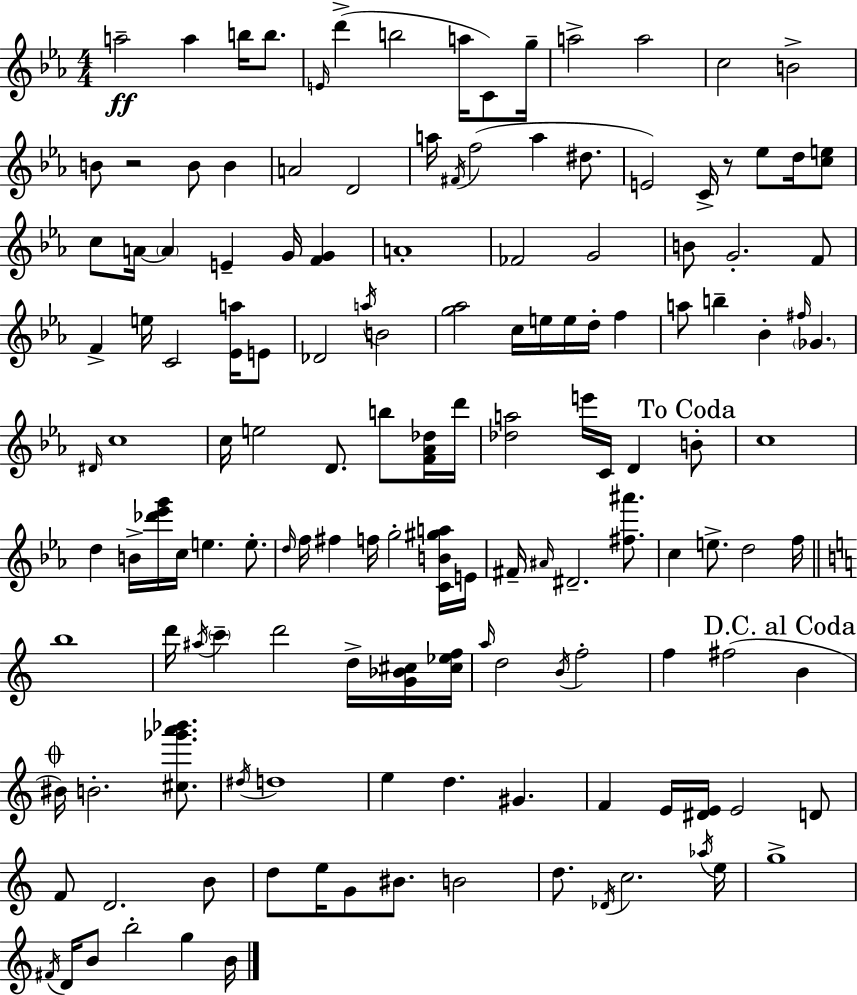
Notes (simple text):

A5/h A5/q B5/s B5/e. {E4/s} D6/q B5/h A5/s C4/e G5/s A5/h A5/h C5/h B4/h B4/e R/h B4/e B4/q A4/h D4/h A5/s {F#4/s} F5/h A5/q D#5/e. E4/h C4/s R/e Eb5/e D5/s [C5,E5]/e C5/e A4/s A4/q E4/q G4/s [F4,G4]/q A4/w Fb4/h G4/h B4/e G4/h. F4/e F4/q E5/s C4/h [Eb4,A5]/s E4/e Db4/h {A5/s} B4/h [G5,Ab5]/h C5/s E5/s E5/s D5/s F5/q A5/e B5/q Bb4/q {F#5/s} Gb4/q. {D#4/s} C5/w C5/s E5/h D4/e. B5/e [F4,Ab4,Db5]/s D6/s [Db5,A5]/h E6/s C4/s D4/q B4/e C5/w D5/q B4/s [Db6,Eb6,G6]/s C5/s E5/q. E5/e. {D5/s} F5/s F#5/q F5/s G5/h [C4,B4,G#5,A5]/s E4/s F#4/s {A#4/s} D#4/h. [F#5,A#6]/e. C5/q E5/e. D5/h F5/s B5/w D6/s {A#5/s} C6/q D6/h D5/s [G4,Bb4,C#5]/s [C#5,Eb5,F5]/s {A5/s} D5/h {B4/s} F5/h F5/q F#5/h B4/q B#4/s B4/h. [C#5,Gb6,A6,Bb6]/e. {D#5/s} D5/w E5/q D5/q. G#4/q. F4/q E4/s [D#4,E4]/s E4/h D4/e F4/e D4/h. B4/e D5/e E5/s G4/e B#4/e. B4/h D5/e. {Db4/s} C5/h. {Ab5/s} E5/s G5/w {F#4/s} D4/s B4/e B5/h G5/q B4/s